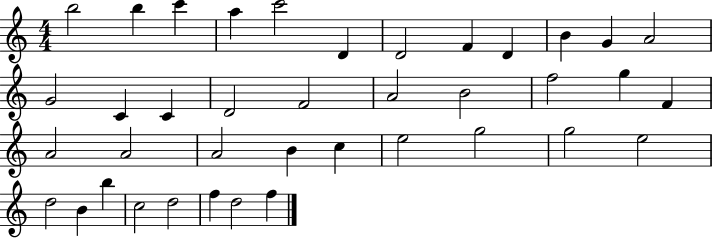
B5/h B5/q C6/q A5/q C6/h D4/q D4/h F4/q D4/q B4/q G4/q A4/h G4/h C4/q C4/q D4/h F4/h A4/h B4/h F5/h G5/q F4/q A4/h A4/h A4/h B4/q C5/q E5/h G5/h G5/h E5/h D5/h B4/q B5/q C5/h D5/h F5/q D5/h F5/q